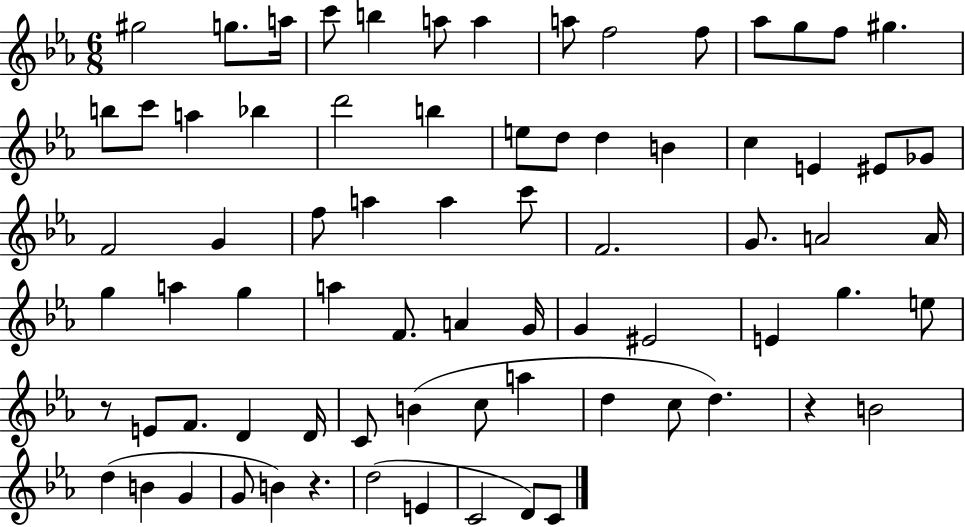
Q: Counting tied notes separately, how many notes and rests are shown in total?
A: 75